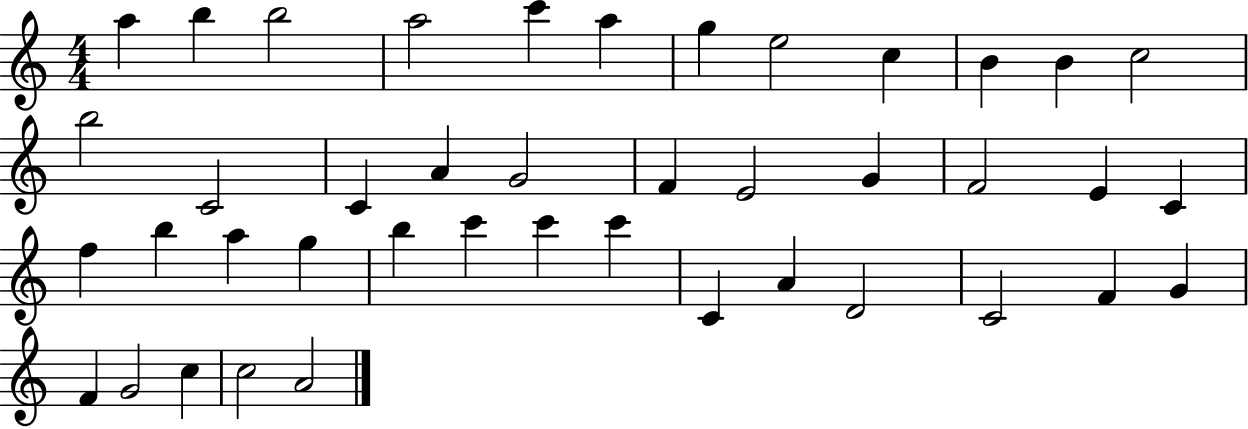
{
  \clef treble
  \numericTimeSignature
  \time 4/4
  \key c \major
  a''4 b''4 b''2 | a''2 c'''4 a''4 | g''4 e''2 c''4 | b'4 b'4 c''2 | \break b''2 c'2 | c'4 a'4 g'2 | f'4 e'2 g'4 | f'2 e'4 c'4 | \break f''4 b''4 a''4 g''4 | b''4 c'''4 c'''4 c'''4 | c'4 a'4 d'2 | c'2 f'4 g'4 | \break f'4 g'2 c''4 | c''2 a'2 | \bar "|."
}